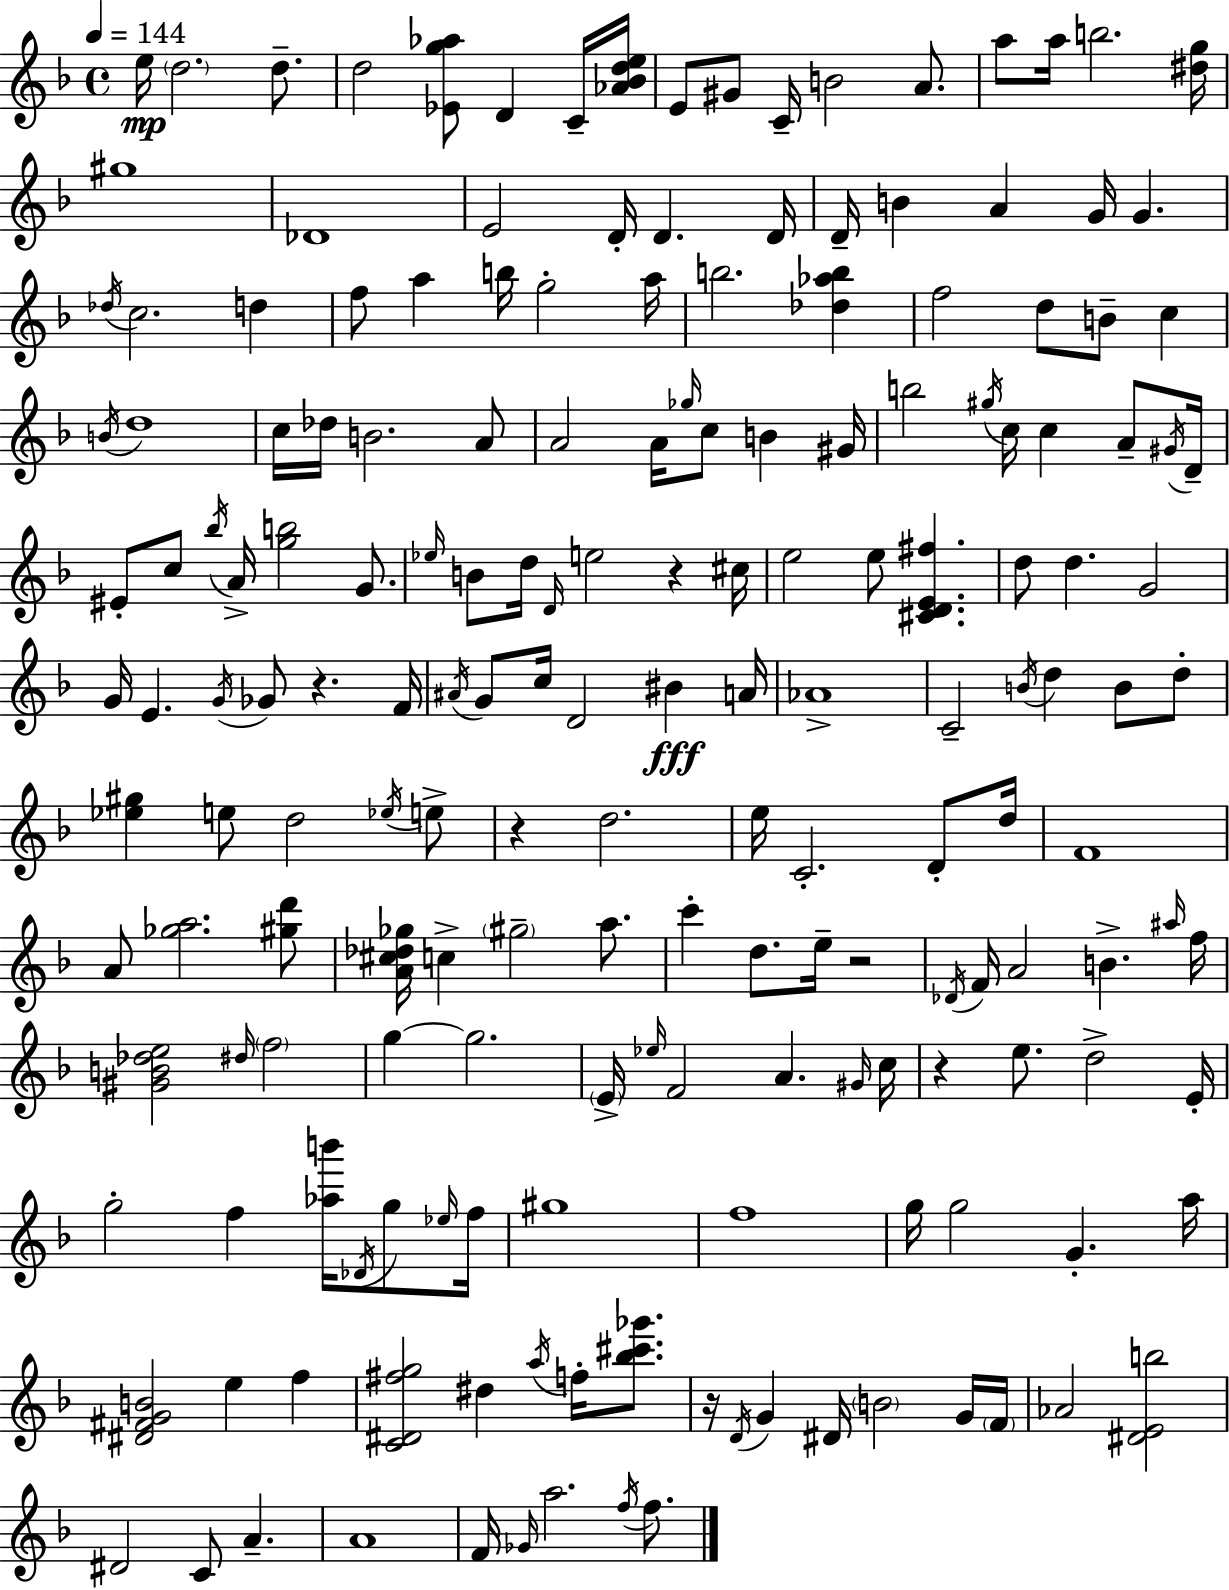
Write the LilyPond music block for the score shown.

{
  \clef treble
  \time 4/4
  \defaultTimeSignature
  \key f \major
  \tempo 4 = 144
  e''16\mp \parenthesize d''2. d''8.-- | d''2 <ees' g'' aes''>8 d'4 c'16-- <aes' bes' d'' e''>16 | e'8 gis'8 c'16-- b'2 a'8. | a''8 a''16 b''2. <dis'' g''>16 | \break gis''1 | des'1 | e'2 d'16-. d'4. d'16 | d'16-- b'4 a'4 g'16 g'4. | \break \acciaccatura { des''16 } c''2. d''4 | f''8 a''4 b''16 g''2-. a''16 | b''2. <des'' aes'' b''>4 | f''2 d''8 b'8-- c''4 | \break \acciaccatura { b'16 } d''1 | c''16 des''16 b'2. a'8 | a'2 a'16 \grace { ges''16 } c''8 b'4 gis'16 | b''2 \acciaccatura { gis''16 } c''16 c''4 a'8-- \acciaccatura { gis'16 } d'16-- | \break eis'8-. c''8 \acciaccatura { bes''16 } a'16-> <g'' b''>2 g'8. | \grace { ees''16 } b'8 d''16 \grace { d'16 } e''2 r4 cis''16 | e''2 e''8 <cis' d' e' fis''>4. | d''8 d''4. g'2 | \break g'16 e'4. \acciaccatura { g'16 } ges'8 r4. f'16 | \acciaccatura { ais'16 } g'8 c''16 d'2 bis'4\fff a'16 | aes'1-> | c'2-- \acciaccatura { b'16 } d''4 b'8 d''8-. | \break <ees'' gis''>4 e''8 d''2 \acciaccatura { ees''16 } e''8-> | r4 d''2. | e''16 c'2.-. d'8-. d''16 | f'1 | \break a'8 <ges'' a''>2. <gis'' d'''>8 | <a' cis'' des'' ges''>16 c''4-> \parenthesize gis''2-- a''8. | c'''4-. d''8. e''16-- r2 | \acciaccatura { des'16 } f'16 a'2 b'4.-> \grace { ais''16 } f''16 | \break <gis' b' des'' e''>2 \grace { dis''16 } \parenthesize f''2 | g''4~ g''2. | \parenthesize e'16-> \grace { ees''16 } f'2 a'4. \grace { gis'16 } c''16 | r4 e''8. d''2-> e'16-. | \break g''2-. f''4 <aes'' b'''>16 \acciaccatura { des'16 } g''8 \grace { ees''16 } f''16 | gis''1 | f''1 | g''16 g''2 g'4.-. a''16 | \break <dis' fis' g' b'>2 e''4 f''4 | <c' dis' fis'' g''>2 dis''4 \acciaccatura { a''16 } f''16-. <bes'' cis''' ges'''>8. | r16 \acciaccatura { d'16 } g'4 dis'16 \parenthesize b'2 g'16 \parenthesize f'16 | aes'2 <dis' e' b''>2 | \break dis'2 c'8 a'4.-- | a'1 | f'16 \grace { ges'16 } a''2. \acciaccatura { f''16 } f''8. | \bar "|."
}